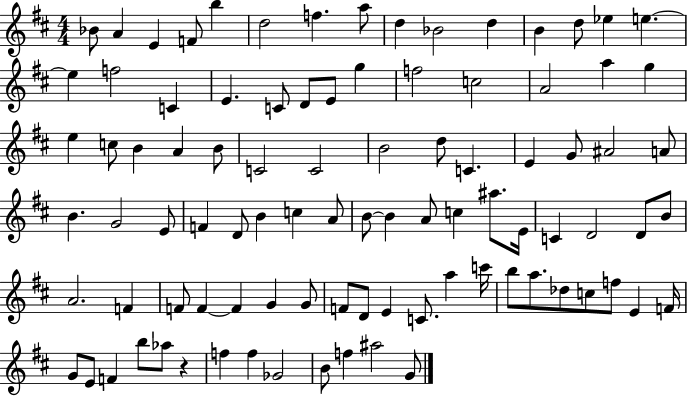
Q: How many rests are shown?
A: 1